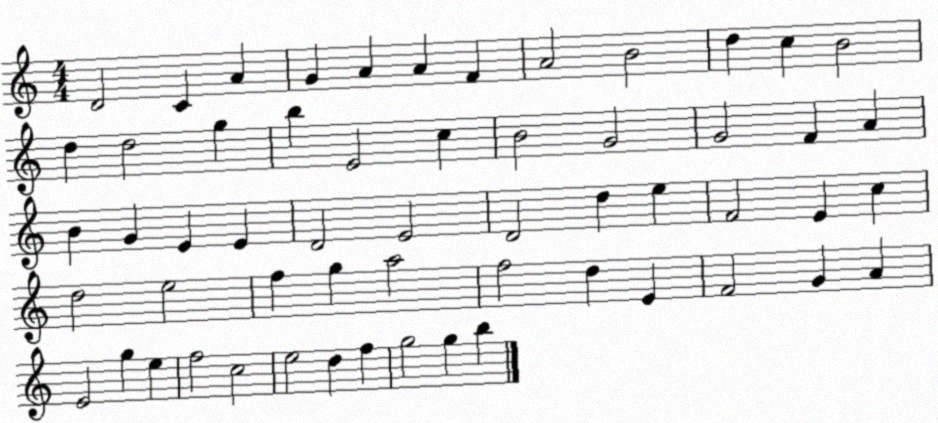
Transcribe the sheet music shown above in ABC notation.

X:1
T:
M:4/4
L:1/8
K:C
D4 C2 A2 | G2 A2 A2 F2 | A4 B4 | d2 c2 B4 |
d2 d4 g2 | b2 E4 c2 | B4 G4 | G4 F2 A2 |
B2 G2 E2 E2 | D4 E4 | D4 d2 e2 | F4 E2 c2 |
d4 e4 | f2 g2 a4 | f4 d2 E2 | F4 G2 A2 |
E4 g2 e2 | f4 c4 | e4 d2 f2 | g4 g2 b2 |]